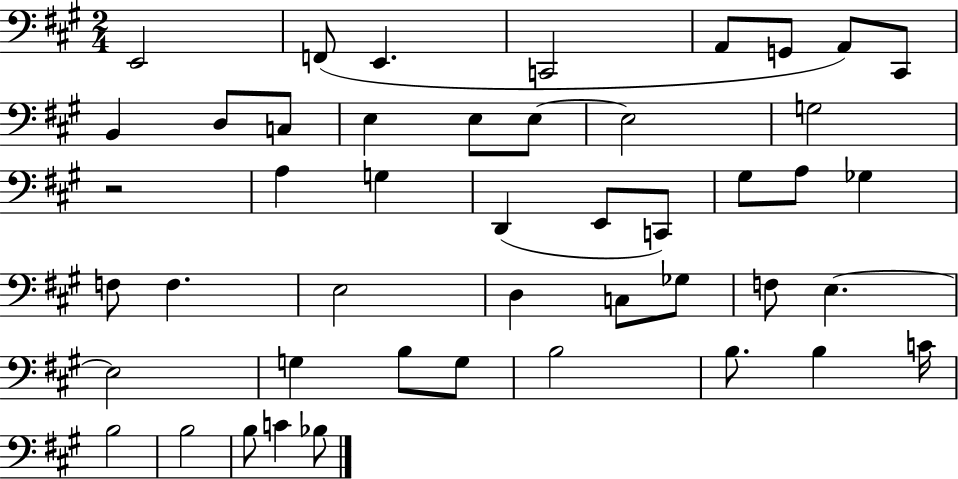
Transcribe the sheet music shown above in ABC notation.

X:1
T:
M:2/4
L:1/8
K:A clef=bass
E,,4 | (=F,, E,,3 | =C,,4 | A,, =G,, A,,) C,, |
B,,2 D, =C, | E,2 E, E,- | E,4 | =G,4 |
z4 | A,2 =G,2 | (D,,2 E,, =C,,) | G, A, _G,2 |
=F, =F,3 | E,4 | D,2 =C, _G, | =F, E,3- |
E,4 | =G,2 B, =G, | B,4 | B,3/2 B,2 =C/2 |
B,4 | B,4 | B, =C2 _B, |]